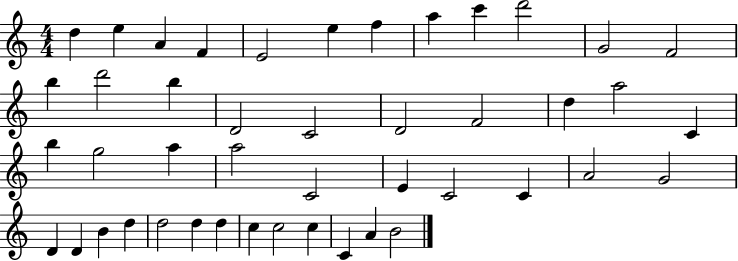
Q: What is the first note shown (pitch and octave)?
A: D5